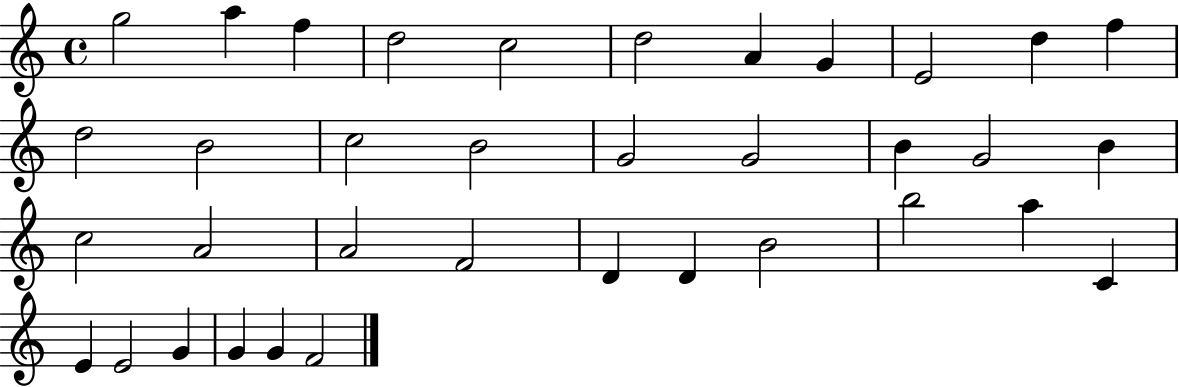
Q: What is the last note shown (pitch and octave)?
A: F4